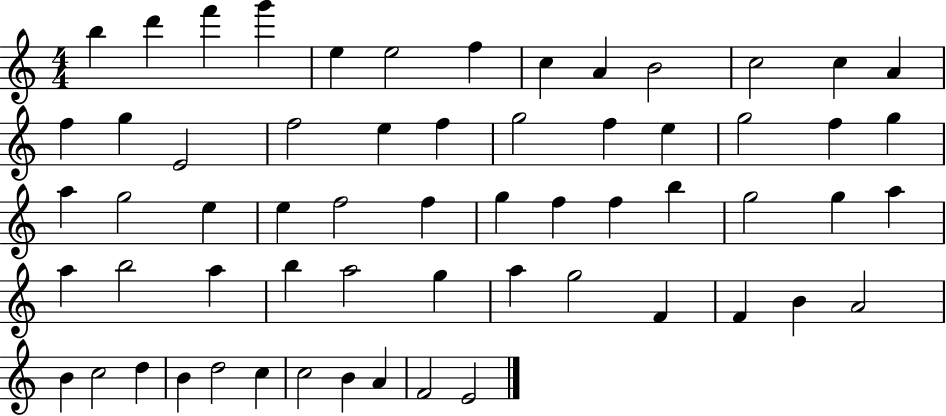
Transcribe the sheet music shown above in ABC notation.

X:1
T:
M:4/4
L:1/8
K:C
b2 d'2 f'2 g'2 | e2 e4 f2 | c2 A2 B4 | c4 c2 A2 |
f2 g2 E4 | f4 e2 f2 | g4 f2 e2 | g4 f2 g2 |
a2 g4 e2 | e2 f4 f2 | g2 f2 f2 b2 | g4 g2 a2 |
a2 b4 a2 | b2 a4 g2 | a2 g4 F2 | F2 B2 A4 |
B2 c4 d2 | B2 d4 c2 | c4 B2 A2 | F4 E4 |]